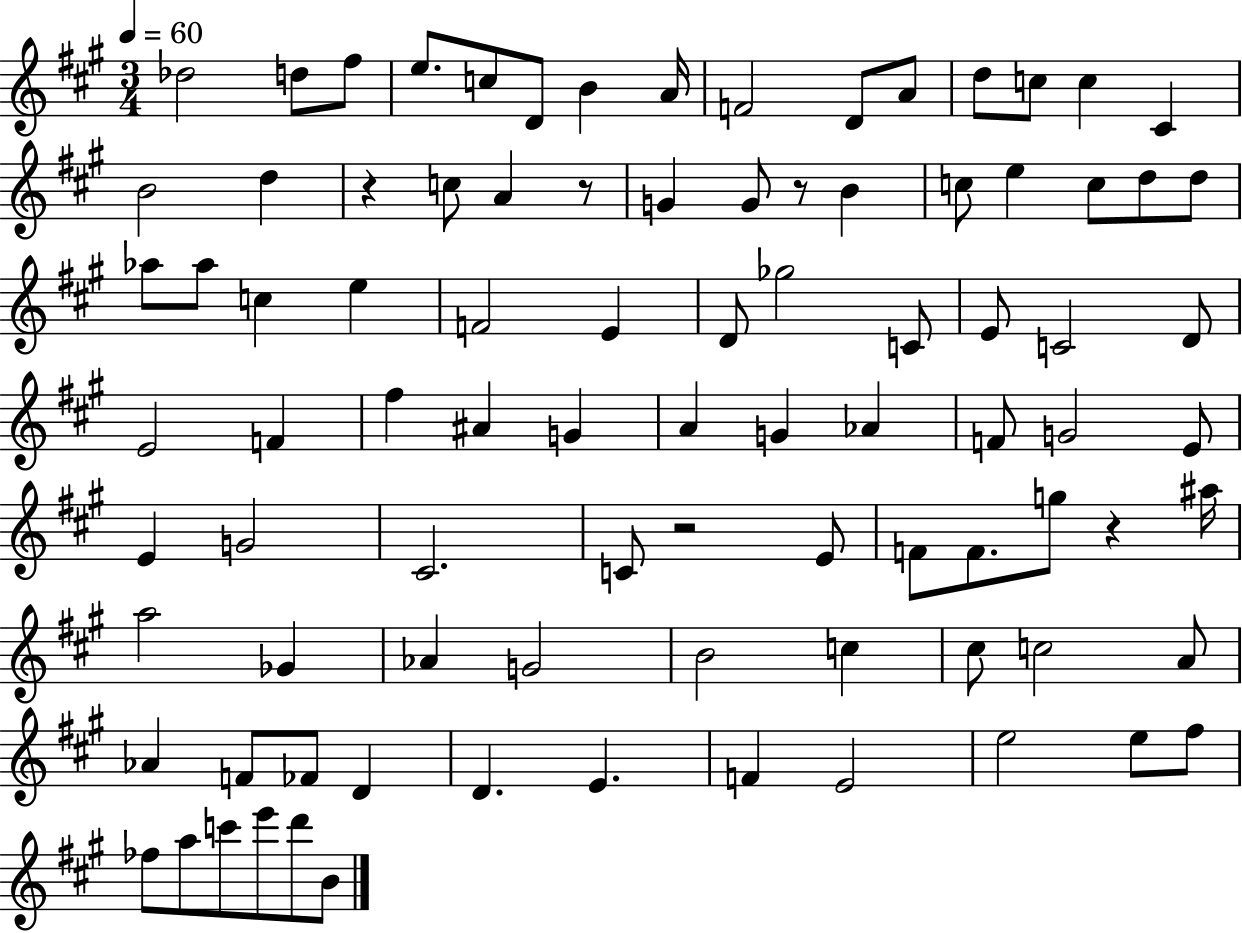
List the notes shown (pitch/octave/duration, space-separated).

Db5/h D5/e F#5/e E5/e. C5/e D4/e B4/q A4/s F4/h D4/e A4/e D5/e C5/e C5/q C#4/q B4/h D5/q R/q C5/e A4/q R/e G4/q G4/e R/e B4/q C5/e E5/q C5/e D5/e D5/e Ab5/e Ab5/e C5/q E5/q F4/h E4/q D4/e Gb5/h C4/e E4/e C4/h D4/e E4/h F4/q F#5/q A#4/q G4/q A4/q G4/q Ab4/q F4/e G4/h E4/e E4/q G4/h C#4/h. C4/e R/h E4/e F4/e F4/e. G5/e R/q A#5/s A5/h Gb4/q Ab4/q G4/h B4/h C5/q C#5/e C5/h A4/e Ab4/q F4/e Fb4/e D4/q D4/q. E4/q. F4/q E4/h E5/h E5/e F#5/e Fb5/e A5/e C6/e E6/e D6/e B4/e